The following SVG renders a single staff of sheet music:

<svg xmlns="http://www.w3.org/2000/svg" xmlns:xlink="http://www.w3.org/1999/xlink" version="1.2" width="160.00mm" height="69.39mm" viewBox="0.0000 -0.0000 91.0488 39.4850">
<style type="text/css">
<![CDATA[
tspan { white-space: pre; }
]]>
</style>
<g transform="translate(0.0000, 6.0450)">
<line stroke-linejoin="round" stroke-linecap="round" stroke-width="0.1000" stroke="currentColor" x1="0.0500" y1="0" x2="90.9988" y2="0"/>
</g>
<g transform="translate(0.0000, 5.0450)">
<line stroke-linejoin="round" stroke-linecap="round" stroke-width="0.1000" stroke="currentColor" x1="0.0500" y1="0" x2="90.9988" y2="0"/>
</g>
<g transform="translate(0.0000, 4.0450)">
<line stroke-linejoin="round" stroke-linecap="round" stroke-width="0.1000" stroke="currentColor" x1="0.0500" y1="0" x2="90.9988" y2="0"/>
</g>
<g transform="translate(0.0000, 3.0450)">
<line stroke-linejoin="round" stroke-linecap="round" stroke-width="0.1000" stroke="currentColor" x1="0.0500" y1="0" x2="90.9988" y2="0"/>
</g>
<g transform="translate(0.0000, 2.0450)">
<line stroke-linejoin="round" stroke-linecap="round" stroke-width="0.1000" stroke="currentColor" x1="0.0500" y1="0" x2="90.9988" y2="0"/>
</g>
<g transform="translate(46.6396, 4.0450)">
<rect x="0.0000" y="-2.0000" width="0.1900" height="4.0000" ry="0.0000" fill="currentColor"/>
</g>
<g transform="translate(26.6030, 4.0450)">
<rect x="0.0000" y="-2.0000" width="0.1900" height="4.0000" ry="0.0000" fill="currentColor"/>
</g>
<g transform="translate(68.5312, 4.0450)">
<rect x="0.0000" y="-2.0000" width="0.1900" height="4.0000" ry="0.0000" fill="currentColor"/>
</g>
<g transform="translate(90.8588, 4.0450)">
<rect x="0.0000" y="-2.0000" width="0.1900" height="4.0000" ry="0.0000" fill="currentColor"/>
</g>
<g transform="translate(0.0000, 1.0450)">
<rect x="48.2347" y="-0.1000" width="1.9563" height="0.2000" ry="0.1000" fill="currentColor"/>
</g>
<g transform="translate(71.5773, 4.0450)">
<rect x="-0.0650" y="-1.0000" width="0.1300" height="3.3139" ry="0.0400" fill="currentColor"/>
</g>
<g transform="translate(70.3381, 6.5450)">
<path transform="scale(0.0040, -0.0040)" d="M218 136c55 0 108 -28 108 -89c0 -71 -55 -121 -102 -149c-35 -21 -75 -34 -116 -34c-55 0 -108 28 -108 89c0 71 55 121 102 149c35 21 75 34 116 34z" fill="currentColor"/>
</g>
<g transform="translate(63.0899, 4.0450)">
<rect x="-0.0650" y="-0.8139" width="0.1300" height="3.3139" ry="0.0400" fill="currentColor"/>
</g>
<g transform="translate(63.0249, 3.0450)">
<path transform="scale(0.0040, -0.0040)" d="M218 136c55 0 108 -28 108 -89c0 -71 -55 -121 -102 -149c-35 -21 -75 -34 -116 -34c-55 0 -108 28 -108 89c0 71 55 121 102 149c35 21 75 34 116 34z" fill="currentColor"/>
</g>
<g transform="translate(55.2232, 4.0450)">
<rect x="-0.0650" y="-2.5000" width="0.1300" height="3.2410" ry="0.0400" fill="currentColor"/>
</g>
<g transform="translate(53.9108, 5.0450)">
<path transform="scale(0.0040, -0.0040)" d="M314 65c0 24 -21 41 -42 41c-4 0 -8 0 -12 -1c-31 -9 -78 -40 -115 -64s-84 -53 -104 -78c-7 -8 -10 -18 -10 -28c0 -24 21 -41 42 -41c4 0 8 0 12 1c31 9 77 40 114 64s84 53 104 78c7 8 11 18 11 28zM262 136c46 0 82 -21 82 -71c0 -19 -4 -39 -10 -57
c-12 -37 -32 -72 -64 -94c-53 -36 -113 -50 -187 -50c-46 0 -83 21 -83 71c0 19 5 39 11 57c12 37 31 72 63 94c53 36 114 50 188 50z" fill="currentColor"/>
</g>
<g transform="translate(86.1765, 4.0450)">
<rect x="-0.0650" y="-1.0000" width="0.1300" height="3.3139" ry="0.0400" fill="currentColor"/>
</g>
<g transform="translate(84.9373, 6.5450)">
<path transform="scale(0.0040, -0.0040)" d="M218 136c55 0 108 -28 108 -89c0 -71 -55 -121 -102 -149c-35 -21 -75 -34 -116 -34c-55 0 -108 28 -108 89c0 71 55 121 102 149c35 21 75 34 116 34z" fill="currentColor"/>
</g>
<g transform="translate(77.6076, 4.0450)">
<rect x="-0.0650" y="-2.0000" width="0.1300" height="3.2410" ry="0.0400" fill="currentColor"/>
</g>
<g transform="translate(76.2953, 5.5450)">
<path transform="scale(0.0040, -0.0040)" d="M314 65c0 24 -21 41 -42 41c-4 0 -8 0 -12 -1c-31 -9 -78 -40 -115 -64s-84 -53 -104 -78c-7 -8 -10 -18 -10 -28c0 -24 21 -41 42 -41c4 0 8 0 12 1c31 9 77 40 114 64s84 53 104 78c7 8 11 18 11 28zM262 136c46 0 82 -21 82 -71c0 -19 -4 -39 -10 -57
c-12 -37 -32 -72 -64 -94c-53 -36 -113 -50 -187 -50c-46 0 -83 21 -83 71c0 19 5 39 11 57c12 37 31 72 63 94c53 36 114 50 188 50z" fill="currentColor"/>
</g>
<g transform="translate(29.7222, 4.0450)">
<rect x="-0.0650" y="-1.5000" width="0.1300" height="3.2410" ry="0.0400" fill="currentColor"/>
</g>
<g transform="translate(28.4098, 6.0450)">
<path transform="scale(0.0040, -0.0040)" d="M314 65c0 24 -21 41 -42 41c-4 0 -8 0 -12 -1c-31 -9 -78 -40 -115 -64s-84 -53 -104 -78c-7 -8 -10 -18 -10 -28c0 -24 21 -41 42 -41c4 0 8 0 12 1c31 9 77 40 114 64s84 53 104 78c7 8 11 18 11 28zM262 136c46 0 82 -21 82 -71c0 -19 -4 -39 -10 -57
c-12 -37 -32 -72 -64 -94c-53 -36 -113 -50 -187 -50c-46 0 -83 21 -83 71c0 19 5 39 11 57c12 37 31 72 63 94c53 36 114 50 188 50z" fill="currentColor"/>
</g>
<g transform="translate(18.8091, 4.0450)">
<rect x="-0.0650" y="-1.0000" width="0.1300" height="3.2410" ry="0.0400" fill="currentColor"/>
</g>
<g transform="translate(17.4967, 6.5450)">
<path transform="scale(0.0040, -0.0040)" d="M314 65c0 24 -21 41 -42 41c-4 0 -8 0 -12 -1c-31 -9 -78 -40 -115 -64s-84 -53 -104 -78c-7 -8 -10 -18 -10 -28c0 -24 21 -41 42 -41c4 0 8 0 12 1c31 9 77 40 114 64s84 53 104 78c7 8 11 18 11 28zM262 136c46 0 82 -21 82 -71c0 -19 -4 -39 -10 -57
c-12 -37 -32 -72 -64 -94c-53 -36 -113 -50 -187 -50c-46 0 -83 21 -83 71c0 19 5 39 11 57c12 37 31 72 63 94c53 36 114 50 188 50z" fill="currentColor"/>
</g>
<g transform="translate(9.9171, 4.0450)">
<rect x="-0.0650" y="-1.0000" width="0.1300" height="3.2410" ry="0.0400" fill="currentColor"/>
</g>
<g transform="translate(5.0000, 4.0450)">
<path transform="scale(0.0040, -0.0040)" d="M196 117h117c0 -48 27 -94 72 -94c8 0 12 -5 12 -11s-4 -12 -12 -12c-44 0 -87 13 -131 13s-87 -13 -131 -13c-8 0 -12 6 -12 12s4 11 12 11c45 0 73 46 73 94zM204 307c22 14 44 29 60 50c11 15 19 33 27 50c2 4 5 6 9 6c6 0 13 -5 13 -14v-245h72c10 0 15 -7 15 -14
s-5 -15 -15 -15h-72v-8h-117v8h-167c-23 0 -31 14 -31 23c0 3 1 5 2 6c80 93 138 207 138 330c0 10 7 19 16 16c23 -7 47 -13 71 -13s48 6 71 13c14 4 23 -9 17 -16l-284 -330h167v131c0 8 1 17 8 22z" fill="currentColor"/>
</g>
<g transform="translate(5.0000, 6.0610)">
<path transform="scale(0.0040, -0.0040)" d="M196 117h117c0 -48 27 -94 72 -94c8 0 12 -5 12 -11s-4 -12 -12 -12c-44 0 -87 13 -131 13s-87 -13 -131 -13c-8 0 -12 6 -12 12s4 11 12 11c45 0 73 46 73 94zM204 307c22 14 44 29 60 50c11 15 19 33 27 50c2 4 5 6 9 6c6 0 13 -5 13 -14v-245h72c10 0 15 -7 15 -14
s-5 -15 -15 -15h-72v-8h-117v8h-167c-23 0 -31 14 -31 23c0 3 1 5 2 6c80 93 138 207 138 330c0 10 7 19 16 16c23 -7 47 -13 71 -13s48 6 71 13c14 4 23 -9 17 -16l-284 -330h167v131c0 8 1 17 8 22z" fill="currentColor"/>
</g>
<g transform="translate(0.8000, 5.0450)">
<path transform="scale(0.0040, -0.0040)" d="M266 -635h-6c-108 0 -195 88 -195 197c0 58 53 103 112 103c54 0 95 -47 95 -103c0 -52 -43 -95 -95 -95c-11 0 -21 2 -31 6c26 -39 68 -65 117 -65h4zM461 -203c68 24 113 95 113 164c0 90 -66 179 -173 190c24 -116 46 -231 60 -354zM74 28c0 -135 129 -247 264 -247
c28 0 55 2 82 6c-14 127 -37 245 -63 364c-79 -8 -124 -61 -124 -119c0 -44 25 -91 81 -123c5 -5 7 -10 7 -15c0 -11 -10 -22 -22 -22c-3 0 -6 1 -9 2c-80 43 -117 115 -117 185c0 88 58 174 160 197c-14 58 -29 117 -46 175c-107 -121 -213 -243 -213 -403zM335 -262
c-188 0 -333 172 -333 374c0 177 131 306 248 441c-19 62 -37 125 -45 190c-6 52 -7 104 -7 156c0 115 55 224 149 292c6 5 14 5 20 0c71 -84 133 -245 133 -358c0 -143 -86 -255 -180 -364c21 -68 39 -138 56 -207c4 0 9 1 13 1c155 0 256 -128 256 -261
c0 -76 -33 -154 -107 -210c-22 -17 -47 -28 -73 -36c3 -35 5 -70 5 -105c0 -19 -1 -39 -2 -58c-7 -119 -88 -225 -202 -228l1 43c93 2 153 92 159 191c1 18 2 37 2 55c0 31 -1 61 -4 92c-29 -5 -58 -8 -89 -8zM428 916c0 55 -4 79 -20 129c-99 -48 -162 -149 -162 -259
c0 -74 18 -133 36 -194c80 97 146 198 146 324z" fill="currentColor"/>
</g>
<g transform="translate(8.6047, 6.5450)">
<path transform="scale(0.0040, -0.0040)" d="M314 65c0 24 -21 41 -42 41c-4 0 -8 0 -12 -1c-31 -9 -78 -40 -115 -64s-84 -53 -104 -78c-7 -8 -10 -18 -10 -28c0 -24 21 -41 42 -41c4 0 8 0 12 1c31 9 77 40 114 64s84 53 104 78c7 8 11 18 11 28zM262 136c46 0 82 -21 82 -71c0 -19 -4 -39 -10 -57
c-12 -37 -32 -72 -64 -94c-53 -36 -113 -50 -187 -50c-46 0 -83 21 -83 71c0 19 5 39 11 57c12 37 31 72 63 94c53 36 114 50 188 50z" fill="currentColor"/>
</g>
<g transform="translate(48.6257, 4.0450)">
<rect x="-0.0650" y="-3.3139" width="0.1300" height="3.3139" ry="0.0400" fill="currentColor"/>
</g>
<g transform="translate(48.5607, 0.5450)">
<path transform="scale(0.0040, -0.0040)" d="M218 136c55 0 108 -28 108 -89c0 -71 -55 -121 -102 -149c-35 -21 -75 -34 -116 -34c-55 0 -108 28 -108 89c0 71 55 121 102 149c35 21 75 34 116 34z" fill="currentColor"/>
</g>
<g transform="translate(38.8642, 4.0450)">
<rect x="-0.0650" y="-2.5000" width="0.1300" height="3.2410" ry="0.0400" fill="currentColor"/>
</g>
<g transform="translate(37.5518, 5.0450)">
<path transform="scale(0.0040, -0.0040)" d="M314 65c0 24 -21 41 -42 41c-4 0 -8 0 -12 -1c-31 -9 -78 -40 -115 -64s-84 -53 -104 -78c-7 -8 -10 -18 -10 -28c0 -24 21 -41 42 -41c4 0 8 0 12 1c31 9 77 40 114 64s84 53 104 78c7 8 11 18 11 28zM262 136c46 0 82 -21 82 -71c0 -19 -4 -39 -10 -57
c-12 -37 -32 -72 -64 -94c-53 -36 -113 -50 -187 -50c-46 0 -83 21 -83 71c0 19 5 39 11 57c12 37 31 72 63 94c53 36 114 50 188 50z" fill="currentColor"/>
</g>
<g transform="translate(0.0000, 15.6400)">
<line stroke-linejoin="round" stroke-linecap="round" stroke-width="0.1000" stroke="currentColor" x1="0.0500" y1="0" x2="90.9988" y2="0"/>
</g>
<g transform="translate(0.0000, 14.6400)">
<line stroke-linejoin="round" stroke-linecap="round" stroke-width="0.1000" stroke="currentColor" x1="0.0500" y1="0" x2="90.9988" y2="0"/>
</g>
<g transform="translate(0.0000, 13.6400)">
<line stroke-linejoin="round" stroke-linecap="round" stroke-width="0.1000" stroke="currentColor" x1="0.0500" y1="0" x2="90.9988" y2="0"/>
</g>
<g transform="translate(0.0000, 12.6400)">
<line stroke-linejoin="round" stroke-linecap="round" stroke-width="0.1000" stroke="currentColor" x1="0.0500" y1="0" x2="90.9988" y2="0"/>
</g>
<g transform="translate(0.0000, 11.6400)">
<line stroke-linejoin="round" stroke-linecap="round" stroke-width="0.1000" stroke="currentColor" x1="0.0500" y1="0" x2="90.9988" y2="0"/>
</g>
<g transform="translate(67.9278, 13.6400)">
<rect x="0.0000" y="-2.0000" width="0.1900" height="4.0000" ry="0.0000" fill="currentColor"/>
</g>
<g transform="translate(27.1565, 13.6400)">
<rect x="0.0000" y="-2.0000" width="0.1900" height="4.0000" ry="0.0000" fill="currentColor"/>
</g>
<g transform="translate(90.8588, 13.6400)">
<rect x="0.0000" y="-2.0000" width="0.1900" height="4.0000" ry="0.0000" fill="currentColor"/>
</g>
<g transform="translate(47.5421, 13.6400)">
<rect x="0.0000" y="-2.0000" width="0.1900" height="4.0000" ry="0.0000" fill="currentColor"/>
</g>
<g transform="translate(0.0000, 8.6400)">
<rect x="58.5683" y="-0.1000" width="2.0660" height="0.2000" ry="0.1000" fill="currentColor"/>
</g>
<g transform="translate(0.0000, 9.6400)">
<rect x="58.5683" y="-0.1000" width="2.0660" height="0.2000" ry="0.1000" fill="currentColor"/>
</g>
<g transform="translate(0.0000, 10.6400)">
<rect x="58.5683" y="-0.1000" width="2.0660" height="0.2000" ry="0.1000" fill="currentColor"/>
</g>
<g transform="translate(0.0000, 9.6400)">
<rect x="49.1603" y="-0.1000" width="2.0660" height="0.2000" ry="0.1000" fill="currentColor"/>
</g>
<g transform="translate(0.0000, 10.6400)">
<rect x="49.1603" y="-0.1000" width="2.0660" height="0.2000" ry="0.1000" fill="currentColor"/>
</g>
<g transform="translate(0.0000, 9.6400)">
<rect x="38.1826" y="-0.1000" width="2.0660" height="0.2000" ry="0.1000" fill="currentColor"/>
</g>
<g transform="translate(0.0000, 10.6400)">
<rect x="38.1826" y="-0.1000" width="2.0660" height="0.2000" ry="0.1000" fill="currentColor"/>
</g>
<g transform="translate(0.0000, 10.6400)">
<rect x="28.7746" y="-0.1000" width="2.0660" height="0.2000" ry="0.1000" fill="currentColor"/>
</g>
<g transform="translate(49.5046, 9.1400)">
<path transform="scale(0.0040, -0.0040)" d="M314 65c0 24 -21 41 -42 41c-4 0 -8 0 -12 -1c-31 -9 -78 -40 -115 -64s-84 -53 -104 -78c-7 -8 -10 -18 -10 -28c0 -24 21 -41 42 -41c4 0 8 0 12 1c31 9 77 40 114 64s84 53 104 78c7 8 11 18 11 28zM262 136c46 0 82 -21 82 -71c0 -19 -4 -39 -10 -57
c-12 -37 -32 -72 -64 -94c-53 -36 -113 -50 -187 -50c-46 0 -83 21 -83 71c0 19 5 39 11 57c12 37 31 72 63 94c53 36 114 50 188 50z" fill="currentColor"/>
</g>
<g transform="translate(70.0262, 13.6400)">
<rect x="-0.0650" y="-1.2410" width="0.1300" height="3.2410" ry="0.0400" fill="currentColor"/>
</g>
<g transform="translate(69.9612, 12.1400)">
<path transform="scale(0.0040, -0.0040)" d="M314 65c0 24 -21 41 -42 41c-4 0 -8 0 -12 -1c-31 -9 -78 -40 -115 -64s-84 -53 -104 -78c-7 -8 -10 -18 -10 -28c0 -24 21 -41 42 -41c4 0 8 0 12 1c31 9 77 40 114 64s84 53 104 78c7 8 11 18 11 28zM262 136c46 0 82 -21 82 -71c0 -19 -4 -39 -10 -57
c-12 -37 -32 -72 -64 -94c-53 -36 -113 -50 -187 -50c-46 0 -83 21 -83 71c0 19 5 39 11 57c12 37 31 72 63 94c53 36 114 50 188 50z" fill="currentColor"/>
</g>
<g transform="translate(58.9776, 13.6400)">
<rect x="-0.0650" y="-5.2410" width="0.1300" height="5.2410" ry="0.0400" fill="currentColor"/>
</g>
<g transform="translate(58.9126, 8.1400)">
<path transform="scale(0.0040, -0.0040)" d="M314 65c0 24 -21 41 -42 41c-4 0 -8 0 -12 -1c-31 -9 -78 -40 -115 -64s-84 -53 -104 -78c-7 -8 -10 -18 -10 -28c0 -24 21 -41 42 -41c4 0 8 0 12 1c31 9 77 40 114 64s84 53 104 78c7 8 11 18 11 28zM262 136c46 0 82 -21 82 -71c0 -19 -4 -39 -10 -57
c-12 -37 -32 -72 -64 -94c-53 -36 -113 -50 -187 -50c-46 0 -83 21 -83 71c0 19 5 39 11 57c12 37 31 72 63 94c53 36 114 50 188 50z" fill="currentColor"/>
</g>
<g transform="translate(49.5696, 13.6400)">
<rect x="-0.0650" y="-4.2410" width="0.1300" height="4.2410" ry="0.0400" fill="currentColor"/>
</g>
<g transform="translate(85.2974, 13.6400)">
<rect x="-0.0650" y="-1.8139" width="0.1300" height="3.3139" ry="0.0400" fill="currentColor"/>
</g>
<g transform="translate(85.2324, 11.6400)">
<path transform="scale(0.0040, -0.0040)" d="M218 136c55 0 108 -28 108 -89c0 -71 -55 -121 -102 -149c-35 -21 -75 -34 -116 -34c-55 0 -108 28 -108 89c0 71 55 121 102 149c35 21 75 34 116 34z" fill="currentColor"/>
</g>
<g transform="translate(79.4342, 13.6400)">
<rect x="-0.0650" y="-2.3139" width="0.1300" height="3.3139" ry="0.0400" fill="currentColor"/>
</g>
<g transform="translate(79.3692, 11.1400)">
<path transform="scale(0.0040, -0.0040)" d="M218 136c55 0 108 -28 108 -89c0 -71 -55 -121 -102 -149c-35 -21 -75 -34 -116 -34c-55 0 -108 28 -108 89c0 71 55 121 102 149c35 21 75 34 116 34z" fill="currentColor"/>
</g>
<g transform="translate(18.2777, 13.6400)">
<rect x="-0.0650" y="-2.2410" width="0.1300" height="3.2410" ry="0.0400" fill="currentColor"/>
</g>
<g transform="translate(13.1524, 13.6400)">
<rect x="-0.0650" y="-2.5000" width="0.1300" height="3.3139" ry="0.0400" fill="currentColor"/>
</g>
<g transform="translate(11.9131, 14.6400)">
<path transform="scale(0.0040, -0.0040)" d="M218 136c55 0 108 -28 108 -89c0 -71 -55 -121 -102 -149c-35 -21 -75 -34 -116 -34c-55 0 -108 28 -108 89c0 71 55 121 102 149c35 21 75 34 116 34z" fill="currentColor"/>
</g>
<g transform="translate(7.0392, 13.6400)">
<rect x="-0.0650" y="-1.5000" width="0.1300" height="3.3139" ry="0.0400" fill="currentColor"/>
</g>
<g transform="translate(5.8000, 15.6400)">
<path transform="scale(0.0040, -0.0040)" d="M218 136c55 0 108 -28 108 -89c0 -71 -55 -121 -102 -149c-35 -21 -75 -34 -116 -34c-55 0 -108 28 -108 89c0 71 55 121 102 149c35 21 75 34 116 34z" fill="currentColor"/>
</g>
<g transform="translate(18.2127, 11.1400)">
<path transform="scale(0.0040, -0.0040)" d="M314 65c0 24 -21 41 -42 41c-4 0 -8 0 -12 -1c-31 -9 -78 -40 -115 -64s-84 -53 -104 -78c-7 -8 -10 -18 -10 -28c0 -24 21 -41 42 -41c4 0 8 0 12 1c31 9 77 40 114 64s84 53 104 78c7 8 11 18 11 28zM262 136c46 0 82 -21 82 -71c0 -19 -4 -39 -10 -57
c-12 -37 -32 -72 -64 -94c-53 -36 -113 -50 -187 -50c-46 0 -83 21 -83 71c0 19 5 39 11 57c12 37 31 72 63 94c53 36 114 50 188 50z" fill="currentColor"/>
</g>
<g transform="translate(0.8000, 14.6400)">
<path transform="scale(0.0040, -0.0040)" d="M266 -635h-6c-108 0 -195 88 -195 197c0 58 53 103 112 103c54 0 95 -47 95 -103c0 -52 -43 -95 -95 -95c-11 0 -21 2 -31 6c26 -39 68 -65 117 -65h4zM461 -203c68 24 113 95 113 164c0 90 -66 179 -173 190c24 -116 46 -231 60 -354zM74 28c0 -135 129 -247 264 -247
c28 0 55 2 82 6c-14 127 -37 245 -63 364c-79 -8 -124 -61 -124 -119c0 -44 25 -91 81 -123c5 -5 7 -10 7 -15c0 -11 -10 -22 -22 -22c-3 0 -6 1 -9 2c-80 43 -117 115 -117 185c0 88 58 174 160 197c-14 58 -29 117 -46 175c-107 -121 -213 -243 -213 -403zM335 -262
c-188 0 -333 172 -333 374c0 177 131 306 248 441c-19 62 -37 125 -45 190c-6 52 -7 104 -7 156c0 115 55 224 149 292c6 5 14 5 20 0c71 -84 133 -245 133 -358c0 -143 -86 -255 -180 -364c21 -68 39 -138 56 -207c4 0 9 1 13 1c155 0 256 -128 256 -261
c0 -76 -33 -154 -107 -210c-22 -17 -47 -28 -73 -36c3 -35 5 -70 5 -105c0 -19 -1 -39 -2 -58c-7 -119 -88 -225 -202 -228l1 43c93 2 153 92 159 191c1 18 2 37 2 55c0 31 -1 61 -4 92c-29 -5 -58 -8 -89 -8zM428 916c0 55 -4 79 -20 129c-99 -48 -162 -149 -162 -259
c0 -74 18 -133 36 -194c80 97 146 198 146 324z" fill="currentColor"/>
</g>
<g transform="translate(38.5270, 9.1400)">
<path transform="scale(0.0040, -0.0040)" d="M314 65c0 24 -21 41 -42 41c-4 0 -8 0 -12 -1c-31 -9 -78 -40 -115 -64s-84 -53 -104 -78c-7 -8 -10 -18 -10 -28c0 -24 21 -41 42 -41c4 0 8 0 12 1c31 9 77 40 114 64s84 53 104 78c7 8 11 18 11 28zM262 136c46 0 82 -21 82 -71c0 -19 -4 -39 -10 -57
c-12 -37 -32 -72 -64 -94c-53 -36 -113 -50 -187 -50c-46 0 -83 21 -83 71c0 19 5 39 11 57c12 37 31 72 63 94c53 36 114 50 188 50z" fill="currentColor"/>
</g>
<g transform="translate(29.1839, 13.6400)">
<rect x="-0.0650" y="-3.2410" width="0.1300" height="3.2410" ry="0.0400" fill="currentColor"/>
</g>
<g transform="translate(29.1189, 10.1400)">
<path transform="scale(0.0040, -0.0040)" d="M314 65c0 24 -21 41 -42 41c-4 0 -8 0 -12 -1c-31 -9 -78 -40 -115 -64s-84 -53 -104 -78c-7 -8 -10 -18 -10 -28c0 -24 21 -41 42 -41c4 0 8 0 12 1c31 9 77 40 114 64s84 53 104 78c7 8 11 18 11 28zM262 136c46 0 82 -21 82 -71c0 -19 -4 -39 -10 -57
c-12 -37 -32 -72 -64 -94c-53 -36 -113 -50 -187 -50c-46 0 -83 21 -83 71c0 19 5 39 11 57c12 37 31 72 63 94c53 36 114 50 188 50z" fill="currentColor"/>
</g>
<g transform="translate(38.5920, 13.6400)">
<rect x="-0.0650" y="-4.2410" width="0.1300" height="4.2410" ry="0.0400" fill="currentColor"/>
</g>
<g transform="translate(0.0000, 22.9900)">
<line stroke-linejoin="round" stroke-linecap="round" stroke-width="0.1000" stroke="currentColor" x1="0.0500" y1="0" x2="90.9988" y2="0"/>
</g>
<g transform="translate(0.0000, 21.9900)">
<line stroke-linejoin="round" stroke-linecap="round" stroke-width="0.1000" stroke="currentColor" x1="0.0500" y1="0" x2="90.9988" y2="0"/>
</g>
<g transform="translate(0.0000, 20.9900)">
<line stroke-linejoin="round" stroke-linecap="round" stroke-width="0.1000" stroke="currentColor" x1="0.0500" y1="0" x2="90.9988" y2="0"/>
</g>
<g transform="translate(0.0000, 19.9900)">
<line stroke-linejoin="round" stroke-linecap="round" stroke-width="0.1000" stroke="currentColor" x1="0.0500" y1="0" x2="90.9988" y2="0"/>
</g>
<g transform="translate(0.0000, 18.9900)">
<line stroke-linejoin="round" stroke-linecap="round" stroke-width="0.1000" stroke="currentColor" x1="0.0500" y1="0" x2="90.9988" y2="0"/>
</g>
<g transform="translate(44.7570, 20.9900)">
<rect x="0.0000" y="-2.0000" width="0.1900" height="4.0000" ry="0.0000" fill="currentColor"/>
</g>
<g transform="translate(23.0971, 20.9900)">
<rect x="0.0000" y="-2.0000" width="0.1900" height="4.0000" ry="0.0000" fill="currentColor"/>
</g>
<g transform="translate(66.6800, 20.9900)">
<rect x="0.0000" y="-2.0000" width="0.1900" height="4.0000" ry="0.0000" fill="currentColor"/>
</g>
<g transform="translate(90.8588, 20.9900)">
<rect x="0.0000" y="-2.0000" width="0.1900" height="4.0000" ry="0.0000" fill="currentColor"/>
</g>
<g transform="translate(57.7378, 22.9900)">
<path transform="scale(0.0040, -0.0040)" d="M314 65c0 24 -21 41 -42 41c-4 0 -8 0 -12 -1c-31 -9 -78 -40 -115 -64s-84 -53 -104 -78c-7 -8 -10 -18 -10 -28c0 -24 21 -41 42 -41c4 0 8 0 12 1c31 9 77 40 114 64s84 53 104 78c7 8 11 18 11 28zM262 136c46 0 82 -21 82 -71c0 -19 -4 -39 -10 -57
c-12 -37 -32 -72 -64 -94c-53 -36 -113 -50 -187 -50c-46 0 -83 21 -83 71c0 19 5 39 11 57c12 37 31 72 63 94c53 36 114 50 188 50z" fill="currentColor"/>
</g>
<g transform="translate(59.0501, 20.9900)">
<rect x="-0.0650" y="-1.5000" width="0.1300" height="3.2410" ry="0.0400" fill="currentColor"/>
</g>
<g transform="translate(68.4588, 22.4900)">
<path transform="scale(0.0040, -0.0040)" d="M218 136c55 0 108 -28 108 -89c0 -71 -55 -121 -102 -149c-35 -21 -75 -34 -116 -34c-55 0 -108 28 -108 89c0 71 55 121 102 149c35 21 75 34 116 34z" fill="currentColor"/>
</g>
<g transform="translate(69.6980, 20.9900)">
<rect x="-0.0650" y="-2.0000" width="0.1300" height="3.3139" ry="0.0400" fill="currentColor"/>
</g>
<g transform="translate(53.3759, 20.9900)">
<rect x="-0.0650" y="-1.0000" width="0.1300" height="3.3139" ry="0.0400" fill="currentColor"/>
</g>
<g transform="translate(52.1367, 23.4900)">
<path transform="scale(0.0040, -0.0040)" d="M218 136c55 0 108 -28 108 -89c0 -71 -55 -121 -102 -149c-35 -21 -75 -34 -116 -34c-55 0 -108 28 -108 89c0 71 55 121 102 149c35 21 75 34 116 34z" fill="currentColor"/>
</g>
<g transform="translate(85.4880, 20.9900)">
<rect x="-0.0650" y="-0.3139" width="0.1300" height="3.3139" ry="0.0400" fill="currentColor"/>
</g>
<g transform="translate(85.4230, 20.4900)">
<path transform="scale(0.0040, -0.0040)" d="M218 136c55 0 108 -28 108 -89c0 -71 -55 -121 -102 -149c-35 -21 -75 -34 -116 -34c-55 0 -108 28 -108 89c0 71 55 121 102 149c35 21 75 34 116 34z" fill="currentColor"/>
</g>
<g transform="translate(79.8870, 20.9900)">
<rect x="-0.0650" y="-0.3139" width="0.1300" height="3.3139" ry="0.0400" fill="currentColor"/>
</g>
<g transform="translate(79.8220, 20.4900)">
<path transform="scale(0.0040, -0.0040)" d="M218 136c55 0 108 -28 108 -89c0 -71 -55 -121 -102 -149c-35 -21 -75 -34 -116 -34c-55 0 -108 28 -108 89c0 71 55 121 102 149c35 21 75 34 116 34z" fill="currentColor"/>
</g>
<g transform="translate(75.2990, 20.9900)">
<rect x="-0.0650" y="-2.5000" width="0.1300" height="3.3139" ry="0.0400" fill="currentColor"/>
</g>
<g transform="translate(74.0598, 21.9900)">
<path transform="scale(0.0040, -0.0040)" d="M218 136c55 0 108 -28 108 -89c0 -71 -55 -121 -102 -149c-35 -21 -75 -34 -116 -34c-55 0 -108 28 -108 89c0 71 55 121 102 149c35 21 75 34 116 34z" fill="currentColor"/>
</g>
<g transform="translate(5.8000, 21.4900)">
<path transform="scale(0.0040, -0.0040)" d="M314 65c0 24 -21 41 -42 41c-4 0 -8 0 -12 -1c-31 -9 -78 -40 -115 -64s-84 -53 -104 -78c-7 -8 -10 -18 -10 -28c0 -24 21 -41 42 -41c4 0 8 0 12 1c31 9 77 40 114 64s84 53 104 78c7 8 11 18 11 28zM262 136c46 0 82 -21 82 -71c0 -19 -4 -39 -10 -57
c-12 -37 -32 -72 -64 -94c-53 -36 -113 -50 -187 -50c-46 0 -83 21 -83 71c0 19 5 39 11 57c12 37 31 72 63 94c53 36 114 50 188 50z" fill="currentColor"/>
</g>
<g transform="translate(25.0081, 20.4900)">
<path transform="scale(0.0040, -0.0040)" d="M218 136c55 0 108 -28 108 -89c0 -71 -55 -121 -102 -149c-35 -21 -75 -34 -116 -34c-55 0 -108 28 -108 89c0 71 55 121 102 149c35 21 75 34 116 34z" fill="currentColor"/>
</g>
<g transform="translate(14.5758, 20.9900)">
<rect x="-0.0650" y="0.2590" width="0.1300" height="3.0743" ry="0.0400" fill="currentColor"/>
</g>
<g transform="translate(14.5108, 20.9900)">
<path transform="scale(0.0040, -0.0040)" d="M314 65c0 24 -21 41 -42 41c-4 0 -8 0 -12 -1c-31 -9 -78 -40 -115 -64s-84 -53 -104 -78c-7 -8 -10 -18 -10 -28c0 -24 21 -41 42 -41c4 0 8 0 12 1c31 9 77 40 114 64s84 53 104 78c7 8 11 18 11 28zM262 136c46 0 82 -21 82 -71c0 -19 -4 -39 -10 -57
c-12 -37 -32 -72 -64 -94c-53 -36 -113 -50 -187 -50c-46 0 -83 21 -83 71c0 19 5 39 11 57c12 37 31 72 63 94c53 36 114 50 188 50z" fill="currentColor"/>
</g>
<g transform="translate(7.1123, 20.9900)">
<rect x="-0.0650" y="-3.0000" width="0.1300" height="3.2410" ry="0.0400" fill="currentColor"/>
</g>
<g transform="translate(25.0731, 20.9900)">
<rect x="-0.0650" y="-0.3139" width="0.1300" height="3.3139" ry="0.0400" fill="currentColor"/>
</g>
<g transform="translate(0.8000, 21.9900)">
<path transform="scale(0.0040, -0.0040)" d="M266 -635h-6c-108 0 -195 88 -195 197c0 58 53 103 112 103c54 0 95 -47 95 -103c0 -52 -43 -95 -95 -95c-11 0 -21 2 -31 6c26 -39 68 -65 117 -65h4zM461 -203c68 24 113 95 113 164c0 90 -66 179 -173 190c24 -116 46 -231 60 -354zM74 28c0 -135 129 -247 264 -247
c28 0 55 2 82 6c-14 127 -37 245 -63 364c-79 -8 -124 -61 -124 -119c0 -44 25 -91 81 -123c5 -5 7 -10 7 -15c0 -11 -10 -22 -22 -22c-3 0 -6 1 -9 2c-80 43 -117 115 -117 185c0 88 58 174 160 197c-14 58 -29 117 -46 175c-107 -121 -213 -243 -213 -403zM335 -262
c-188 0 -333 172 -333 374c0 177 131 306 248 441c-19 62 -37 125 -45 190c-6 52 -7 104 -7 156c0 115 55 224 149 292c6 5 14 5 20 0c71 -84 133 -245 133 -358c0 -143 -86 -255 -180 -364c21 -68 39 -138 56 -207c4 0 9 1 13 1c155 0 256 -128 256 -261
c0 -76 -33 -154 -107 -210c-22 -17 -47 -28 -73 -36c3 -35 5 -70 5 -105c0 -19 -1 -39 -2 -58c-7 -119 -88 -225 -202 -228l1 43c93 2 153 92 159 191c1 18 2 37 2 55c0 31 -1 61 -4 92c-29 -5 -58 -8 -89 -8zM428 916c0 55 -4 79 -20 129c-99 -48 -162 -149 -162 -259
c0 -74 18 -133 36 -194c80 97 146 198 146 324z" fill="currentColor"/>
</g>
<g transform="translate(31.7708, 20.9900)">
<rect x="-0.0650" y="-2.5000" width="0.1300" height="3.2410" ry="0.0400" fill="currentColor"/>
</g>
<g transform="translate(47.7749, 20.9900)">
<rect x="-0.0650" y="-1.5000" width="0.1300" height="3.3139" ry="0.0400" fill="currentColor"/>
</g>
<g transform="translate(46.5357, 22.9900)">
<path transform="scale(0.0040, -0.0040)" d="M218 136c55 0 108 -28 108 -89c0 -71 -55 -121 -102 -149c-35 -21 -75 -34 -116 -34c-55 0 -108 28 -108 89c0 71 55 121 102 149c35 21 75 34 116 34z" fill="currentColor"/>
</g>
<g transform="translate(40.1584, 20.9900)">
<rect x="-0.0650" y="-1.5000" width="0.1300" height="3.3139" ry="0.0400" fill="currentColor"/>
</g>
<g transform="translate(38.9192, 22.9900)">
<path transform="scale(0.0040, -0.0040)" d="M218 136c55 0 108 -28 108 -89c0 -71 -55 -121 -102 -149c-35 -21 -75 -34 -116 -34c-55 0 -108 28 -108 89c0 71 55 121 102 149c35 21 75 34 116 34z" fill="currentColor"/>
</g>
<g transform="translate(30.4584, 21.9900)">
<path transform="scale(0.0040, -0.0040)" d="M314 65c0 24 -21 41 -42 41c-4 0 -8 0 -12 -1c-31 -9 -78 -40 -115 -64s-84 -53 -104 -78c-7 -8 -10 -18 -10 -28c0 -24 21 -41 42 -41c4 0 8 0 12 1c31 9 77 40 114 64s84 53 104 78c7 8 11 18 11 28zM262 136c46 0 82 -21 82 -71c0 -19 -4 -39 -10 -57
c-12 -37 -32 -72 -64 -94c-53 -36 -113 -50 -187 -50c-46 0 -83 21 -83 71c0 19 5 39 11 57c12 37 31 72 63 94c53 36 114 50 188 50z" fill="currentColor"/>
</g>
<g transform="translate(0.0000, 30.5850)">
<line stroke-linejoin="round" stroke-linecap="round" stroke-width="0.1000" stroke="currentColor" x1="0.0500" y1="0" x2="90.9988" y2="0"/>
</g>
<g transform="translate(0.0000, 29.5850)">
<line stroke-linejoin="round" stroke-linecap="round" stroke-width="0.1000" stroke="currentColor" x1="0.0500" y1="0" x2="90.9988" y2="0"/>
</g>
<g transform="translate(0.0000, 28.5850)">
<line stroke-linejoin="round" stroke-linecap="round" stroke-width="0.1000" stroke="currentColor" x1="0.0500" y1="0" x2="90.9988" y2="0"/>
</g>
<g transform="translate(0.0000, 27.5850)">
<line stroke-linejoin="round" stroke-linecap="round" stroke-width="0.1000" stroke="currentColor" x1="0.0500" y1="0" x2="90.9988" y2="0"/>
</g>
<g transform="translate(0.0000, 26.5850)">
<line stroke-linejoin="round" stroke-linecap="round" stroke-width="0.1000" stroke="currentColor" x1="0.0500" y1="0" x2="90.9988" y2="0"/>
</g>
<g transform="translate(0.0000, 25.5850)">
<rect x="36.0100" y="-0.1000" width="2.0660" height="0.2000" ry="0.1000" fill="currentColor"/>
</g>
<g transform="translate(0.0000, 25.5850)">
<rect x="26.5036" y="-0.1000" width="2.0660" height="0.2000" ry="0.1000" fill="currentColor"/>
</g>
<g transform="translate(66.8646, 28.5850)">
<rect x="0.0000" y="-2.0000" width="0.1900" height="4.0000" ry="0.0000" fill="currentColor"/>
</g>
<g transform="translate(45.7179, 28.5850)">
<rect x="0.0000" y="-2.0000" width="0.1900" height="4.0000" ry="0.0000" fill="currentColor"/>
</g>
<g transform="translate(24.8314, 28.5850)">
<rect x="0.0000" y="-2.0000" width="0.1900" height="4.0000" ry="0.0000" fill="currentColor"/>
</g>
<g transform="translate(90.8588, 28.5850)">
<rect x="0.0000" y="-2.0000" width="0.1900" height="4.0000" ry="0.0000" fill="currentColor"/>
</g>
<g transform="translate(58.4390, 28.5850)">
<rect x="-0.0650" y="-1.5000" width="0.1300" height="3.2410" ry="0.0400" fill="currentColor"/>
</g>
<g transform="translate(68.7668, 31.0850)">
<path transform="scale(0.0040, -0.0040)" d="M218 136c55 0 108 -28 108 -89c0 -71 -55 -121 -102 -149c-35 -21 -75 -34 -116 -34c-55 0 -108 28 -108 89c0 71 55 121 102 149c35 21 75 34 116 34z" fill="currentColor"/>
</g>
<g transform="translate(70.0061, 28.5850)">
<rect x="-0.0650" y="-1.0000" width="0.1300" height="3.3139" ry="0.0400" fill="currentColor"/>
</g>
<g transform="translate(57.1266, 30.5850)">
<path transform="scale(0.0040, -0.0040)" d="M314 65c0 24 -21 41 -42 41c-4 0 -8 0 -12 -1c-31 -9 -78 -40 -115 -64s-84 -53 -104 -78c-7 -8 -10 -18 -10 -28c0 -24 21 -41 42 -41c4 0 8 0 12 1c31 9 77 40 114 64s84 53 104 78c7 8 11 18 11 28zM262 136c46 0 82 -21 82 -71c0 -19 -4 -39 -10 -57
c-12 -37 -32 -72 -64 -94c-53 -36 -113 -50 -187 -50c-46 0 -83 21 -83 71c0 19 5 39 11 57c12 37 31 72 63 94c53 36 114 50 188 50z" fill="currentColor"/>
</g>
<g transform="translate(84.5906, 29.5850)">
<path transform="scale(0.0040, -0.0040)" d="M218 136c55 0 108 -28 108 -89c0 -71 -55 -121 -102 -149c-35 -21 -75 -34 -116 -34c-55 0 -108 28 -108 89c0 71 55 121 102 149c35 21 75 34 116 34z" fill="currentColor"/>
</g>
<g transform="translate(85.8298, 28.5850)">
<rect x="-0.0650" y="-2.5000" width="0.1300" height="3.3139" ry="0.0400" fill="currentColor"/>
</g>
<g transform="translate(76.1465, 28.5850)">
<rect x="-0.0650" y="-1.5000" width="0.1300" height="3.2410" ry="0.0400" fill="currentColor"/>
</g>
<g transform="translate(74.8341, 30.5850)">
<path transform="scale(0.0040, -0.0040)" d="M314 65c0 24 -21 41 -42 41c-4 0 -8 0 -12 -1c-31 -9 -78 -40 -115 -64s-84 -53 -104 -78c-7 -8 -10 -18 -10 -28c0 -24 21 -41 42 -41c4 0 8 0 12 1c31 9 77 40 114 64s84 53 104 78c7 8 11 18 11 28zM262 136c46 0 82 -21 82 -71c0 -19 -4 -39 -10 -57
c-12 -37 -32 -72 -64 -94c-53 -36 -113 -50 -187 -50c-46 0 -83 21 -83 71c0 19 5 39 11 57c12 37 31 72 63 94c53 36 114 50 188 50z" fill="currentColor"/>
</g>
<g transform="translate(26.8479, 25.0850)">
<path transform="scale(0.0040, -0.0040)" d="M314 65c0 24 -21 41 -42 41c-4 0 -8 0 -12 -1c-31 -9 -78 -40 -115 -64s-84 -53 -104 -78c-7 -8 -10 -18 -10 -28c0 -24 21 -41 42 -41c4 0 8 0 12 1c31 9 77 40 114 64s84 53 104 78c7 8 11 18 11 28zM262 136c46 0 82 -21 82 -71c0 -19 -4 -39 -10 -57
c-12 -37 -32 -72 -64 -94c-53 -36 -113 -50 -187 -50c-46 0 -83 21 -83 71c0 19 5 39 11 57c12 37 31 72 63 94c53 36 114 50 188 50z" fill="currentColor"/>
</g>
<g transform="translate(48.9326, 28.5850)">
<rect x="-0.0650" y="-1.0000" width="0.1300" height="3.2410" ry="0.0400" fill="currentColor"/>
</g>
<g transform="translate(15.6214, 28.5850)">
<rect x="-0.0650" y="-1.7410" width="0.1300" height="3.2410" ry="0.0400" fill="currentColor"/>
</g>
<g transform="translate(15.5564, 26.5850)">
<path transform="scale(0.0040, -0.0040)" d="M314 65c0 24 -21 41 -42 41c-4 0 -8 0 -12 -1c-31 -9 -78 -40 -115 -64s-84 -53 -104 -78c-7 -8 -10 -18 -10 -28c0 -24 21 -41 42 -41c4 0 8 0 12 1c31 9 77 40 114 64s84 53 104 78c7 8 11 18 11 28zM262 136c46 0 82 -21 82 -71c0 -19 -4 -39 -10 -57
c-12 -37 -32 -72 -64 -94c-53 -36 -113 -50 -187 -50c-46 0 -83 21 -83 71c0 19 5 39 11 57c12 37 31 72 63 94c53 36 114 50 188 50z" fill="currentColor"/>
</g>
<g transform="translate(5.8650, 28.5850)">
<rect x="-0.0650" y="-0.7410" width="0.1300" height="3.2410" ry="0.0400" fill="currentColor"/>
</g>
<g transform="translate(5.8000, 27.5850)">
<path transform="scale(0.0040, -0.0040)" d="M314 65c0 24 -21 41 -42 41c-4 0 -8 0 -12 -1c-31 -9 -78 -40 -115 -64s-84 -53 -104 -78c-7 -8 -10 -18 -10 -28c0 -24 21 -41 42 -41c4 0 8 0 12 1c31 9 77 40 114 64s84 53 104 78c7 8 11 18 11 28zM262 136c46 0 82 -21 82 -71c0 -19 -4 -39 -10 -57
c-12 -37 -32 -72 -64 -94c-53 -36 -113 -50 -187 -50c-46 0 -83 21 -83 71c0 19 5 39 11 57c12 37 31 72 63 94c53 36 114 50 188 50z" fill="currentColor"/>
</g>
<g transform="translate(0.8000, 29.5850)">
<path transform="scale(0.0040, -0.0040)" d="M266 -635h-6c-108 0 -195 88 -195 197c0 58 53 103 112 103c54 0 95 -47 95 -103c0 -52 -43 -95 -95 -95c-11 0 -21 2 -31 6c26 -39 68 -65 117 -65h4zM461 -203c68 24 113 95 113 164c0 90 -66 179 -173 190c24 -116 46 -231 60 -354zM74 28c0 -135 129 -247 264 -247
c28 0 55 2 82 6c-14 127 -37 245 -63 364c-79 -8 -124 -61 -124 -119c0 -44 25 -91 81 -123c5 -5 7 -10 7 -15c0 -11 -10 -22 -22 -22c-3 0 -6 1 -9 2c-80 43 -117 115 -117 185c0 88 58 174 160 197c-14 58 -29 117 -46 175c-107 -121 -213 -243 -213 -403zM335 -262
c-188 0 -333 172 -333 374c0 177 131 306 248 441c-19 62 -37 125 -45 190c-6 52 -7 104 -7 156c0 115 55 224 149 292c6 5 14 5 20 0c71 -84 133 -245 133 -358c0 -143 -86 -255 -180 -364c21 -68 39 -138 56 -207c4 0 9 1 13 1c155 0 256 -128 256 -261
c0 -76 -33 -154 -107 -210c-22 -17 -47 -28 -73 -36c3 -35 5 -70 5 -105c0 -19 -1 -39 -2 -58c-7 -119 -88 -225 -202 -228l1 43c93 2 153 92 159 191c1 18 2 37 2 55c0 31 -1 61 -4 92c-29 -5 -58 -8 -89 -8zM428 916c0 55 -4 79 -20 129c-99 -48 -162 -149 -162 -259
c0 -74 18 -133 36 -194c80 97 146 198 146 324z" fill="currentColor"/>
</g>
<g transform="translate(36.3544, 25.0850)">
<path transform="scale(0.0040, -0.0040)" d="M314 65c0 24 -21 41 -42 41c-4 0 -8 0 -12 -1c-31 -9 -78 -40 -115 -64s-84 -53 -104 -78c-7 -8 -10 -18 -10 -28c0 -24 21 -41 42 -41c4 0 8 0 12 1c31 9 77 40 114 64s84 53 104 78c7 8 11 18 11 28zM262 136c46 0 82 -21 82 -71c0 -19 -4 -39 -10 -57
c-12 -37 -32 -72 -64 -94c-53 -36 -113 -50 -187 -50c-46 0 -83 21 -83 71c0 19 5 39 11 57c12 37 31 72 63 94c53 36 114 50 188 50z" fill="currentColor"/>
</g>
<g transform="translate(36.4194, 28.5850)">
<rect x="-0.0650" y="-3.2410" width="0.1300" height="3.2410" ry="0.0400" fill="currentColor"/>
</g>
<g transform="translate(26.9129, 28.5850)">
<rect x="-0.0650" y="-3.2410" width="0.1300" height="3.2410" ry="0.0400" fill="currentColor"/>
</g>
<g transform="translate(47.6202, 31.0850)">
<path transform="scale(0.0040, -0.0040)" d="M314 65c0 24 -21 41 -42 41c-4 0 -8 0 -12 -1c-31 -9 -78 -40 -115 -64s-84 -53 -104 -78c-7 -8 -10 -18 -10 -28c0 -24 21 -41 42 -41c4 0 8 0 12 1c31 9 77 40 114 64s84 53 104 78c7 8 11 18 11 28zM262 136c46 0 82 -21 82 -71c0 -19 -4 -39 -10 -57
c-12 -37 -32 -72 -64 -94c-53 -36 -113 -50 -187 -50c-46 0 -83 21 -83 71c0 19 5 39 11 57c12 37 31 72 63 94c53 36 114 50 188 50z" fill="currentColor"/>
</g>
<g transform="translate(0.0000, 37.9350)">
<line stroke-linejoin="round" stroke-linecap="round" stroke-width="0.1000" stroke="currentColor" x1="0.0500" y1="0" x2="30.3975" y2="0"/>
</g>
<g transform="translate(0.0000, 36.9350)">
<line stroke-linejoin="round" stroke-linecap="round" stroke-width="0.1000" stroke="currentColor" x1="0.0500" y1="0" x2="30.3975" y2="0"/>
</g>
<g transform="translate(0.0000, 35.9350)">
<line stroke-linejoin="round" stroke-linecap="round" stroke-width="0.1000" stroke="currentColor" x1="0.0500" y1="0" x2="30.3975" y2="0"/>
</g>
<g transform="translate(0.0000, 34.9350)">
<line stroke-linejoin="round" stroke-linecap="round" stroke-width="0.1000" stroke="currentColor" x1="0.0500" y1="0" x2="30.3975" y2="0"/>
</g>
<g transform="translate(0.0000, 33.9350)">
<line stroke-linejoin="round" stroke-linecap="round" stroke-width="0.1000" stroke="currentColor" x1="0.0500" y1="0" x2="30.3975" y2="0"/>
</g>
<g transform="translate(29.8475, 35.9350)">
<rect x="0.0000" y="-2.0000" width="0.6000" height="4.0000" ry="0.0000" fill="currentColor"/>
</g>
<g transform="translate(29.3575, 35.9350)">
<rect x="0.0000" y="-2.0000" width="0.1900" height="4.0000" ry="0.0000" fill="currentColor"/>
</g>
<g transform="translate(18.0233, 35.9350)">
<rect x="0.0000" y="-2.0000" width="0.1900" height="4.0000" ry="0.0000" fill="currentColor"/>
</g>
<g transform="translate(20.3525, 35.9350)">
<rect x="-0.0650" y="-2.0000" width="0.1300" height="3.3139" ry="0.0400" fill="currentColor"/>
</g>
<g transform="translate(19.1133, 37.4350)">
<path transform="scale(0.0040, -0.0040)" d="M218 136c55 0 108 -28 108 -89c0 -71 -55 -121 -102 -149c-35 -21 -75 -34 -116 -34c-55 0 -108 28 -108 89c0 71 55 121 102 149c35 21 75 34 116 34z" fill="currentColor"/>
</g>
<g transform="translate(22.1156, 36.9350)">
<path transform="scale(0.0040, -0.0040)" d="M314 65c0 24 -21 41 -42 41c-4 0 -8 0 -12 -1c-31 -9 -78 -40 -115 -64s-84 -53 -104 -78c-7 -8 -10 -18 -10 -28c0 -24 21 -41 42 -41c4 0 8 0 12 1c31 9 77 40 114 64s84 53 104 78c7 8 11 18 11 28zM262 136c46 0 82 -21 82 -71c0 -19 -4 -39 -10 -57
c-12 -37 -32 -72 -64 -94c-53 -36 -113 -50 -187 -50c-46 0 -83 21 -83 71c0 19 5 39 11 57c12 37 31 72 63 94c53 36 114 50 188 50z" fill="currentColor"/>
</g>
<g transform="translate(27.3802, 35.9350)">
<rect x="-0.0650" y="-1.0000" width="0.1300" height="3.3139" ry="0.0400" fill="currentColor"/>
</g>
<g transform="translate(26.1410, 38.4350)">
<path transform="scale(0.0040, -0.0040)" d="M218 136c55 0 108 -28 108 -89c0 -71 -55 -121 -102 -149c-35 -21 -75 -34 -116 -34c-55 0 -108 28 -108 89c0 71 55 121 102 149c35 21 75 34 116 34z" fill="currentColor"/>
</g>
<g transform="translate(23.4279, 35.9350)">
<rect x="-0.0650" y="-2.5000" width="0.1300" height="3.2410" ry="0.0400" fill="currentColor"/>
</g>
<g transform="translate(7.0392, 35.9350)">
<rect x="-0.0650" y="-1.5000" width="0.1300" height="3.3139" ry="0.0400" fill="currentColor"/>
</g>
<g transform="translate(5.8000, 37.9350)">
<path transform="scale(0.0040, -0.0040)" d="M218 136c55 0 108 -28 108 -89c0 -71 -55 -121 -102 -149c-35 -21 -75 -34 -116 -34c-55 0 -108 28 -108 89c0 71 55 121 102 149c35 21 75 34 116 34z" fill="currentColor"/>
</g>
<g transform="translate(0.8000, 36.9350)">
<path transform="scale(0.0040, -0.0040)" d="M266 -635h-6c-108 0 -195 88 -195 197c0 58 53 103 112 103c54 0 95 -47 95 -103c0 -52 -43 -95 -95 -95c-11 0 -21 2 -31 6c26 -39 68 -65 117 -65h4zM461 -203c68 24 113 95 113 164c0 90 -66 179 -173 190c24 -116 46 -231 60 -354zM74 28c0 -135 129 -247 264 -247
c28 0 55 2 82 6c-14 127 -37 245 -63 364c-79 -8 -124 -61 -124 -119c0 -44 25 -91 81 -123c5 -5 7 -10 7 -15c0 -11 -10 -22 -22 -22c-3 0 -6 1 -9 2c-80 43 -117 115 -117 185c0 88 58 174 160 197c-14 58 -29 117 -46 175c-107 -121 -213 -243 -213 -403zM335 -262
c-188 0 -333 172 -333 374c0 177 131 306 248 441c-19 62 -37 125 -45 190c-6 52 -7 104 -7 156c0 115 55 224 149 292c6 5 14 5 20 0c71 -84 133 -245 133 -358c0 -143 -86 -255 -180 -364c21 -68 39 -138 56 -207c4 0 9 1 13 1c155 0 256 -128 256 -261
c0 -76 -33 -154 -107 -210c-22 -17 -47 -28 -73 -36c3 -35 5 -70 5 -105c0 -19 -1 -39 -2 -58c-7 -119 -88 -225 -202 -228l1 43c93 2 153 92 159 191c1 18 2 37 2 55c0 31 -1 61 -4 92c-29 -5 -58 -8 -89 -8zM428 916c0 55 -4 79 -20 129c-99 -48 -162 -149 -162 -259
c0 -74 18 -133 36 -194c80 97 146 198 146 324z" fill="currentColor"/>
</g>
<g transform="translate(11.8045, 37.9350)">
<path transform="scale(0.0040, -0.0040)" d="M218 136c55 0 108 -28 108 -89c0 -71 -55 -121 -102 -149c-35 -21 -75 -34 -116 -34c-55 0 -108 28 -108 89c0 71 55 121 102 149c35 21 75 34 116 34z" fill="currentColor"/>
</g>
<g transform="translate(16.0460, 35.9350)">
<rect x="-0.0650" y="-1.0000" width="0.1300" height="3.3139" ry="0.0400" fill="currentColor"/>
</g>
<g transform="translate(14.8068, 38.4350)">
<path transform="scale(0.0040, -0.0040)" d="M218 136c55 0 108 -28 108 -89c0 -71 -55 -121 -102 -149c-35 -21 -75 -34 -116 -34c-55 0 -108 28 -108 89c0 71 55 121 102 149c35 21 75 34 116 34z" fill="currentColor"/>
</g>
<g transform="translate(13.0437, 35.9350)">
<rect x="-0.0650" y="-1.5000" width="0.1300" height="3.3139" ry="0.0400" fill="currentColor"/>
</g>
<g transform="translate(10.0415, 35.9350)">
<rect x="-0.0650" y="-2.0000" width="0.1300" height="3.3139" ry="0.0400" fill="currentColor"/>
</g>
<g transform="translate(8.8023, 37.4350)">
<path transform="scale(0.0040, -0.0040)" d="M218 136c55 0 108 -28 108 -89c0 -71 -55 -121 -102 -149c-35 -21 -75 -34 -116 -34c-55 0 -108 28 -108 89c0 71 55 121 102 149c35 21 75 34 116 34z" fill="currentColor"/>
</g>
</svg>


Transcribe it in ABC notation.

X:1
T:
M:4/4
L:1/8
K:C
D4 D4 | E4 G4 | b2 G4 d2 | D2 F4 D2 |
E2 G2 g4 | b4 d'4 | d'4 f'4 | e4 g2 f2 |
A4 B4 | c2 G4 E2 | E2 D2 E4 | F2 G2 c2 c2 |
d4 f4 | b4 b4 | D4 E4 | D2 E4 G2 |
E2 F2 E2 D2 | F2 G4 D2 |]